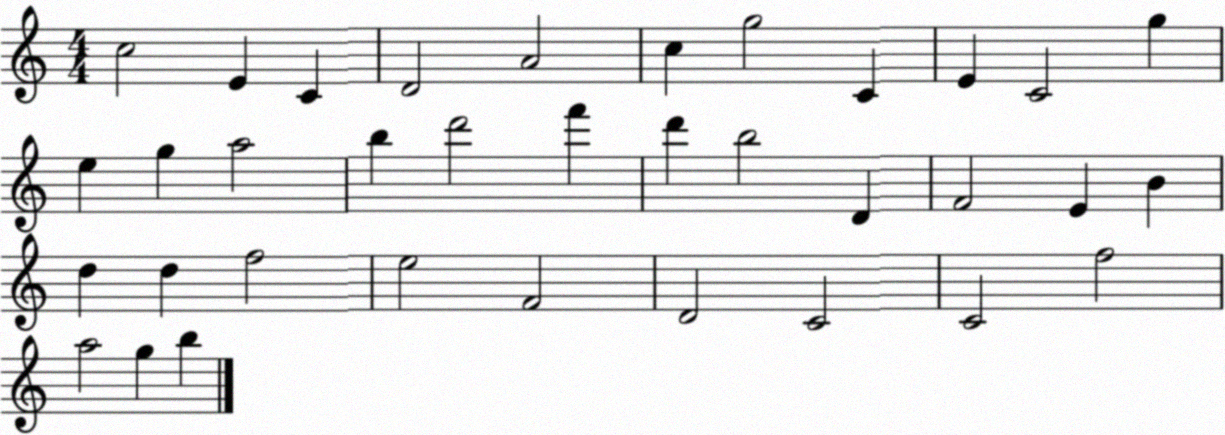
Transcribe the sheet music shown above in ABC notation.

X:1
T:
M:4/4
L:1/8
K:C
c4 E2 C2 | D4 A4 | c2 g4 C2 | E2 C4 g2 |
e2 g2 a4 | b2 d'4 f'2 | d'2 b4 D2 | F4 E2 B2 |
d2 d2 f4 | e4 F4 | D4 C4 | C4 f4 |
a4 g2 b2 |]